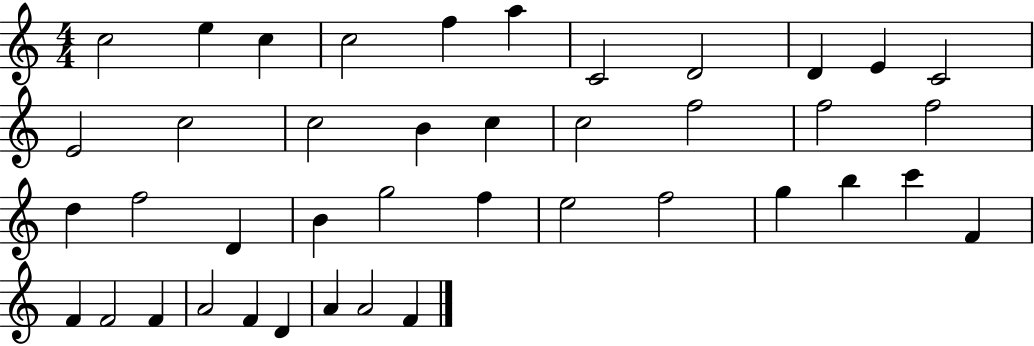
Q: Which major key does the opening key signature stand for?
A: C major